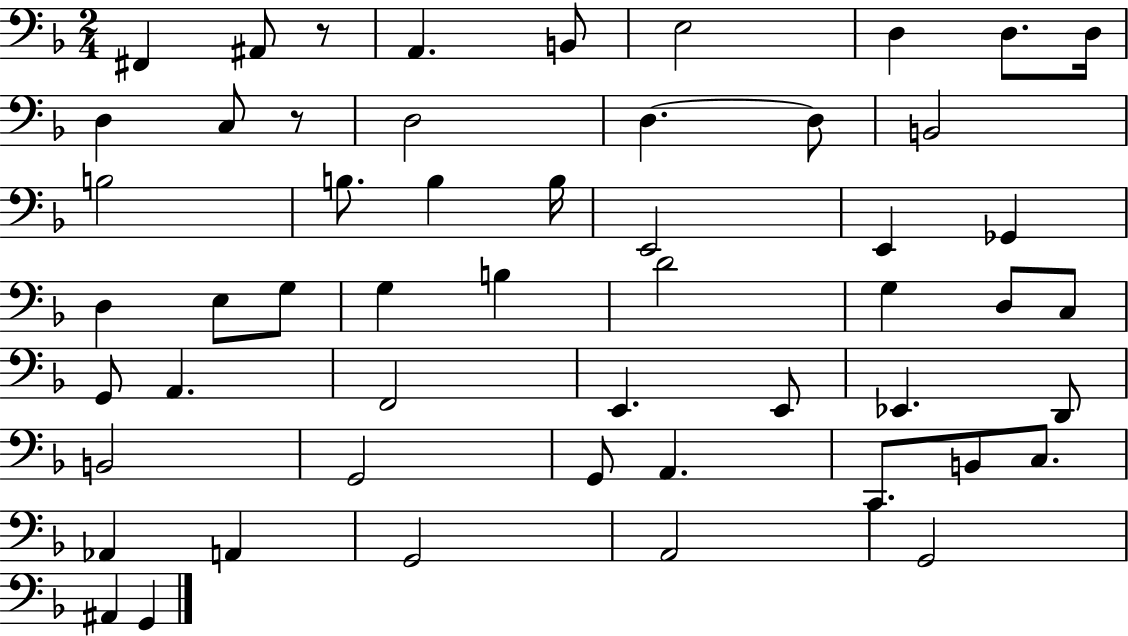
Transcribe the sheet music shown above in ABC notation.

X:1
T:
M:2/4
L:1/8
K:F clef=bass
^F,,2 ^A,, z | A,,3 =B,, | E,4 | D,2 D,3/2 D,/2 |
D,2 C, z | D,4 | D,3- D, | =B,,4 |
=B,4 | =B,3/2 =B,2 =B,/2 | E,,4 | E,,2 _G,,2 |
D,2 E, G, | G,2 =B,2 | D4 | G,2 D, C, |
G,, A,,3 | F,,4 | E,,3 E,, | _E,,3 D,, |
=B,,4 | G,,4 | G,, A,,3 | C,,3/2 =B,, C,3/2 |
_A,,2 =A,,2 | G,,4 | A,,4 | G,,4 |
^A,,2 G,,2 |]